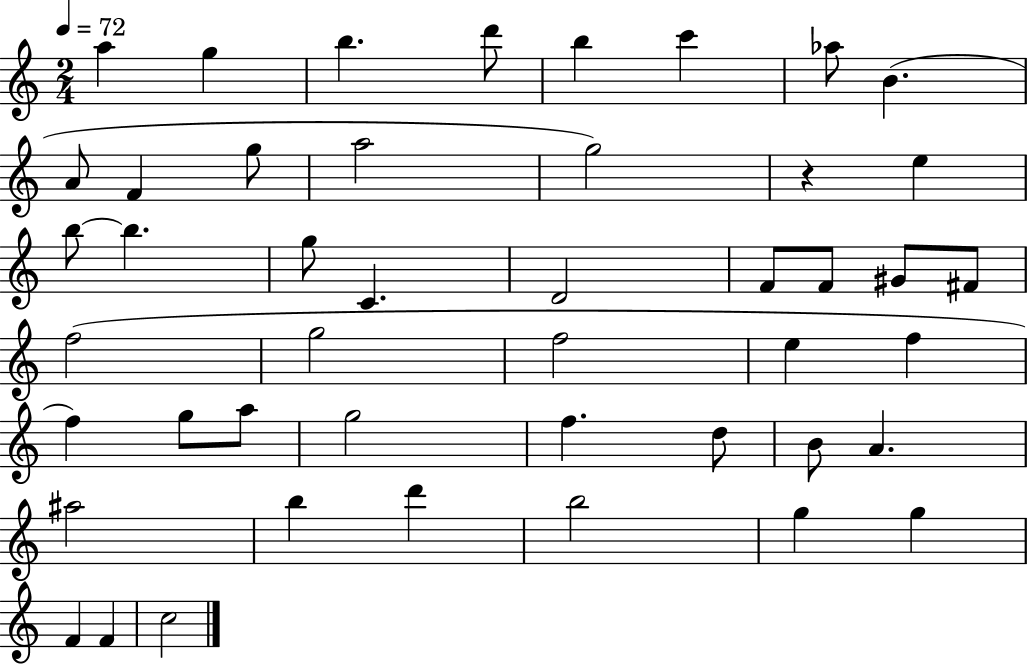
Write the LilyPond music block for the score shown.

{
  \clef treble
  \numericTimeSignature
  \time 2/4
  \key c \major
  \tempo 4 = 72
  a''4 g''4 | b''4. d'''8 | b''4 c'''4 | aes''8 b'4.( | \break a'8 f'4 g''8 | a''2 | g''2) | r4 e''4 | \break b''8~ b''4. | g''8 c'4. | d'2 | f'8 f'8 gis'8 fis'8 | \break f''2( | g''2 | f''2 | e''4 f''4 | \break f''4) g''8 a''8 | g''2 | f''4. d''8 | b'8 a'4. | \break ais''2 | b''4 d'''4 | b''2 | g''4 g''4 | \break f'4 f'4 | c''2 | \bar "|."
}